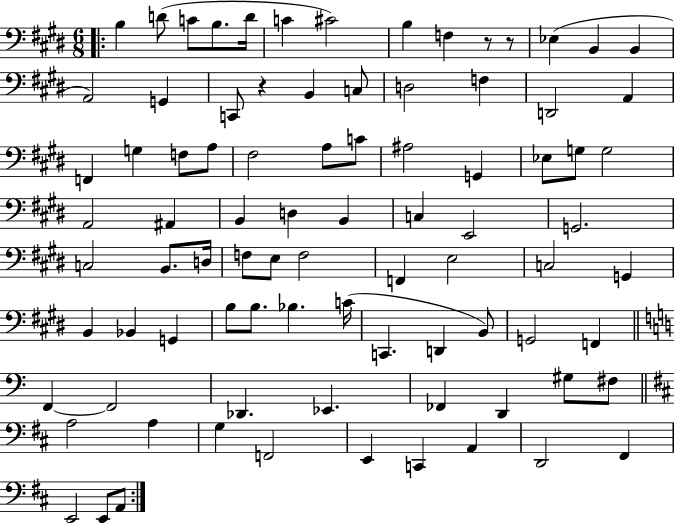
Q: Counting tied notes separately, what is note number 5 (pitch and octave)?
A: D4